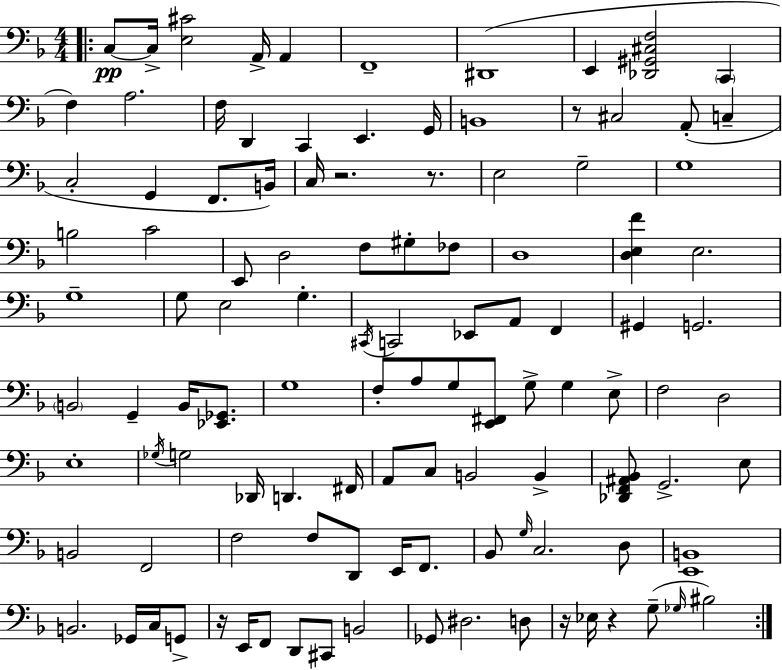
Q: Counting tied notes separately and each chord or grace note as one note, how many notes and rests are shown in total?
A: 111